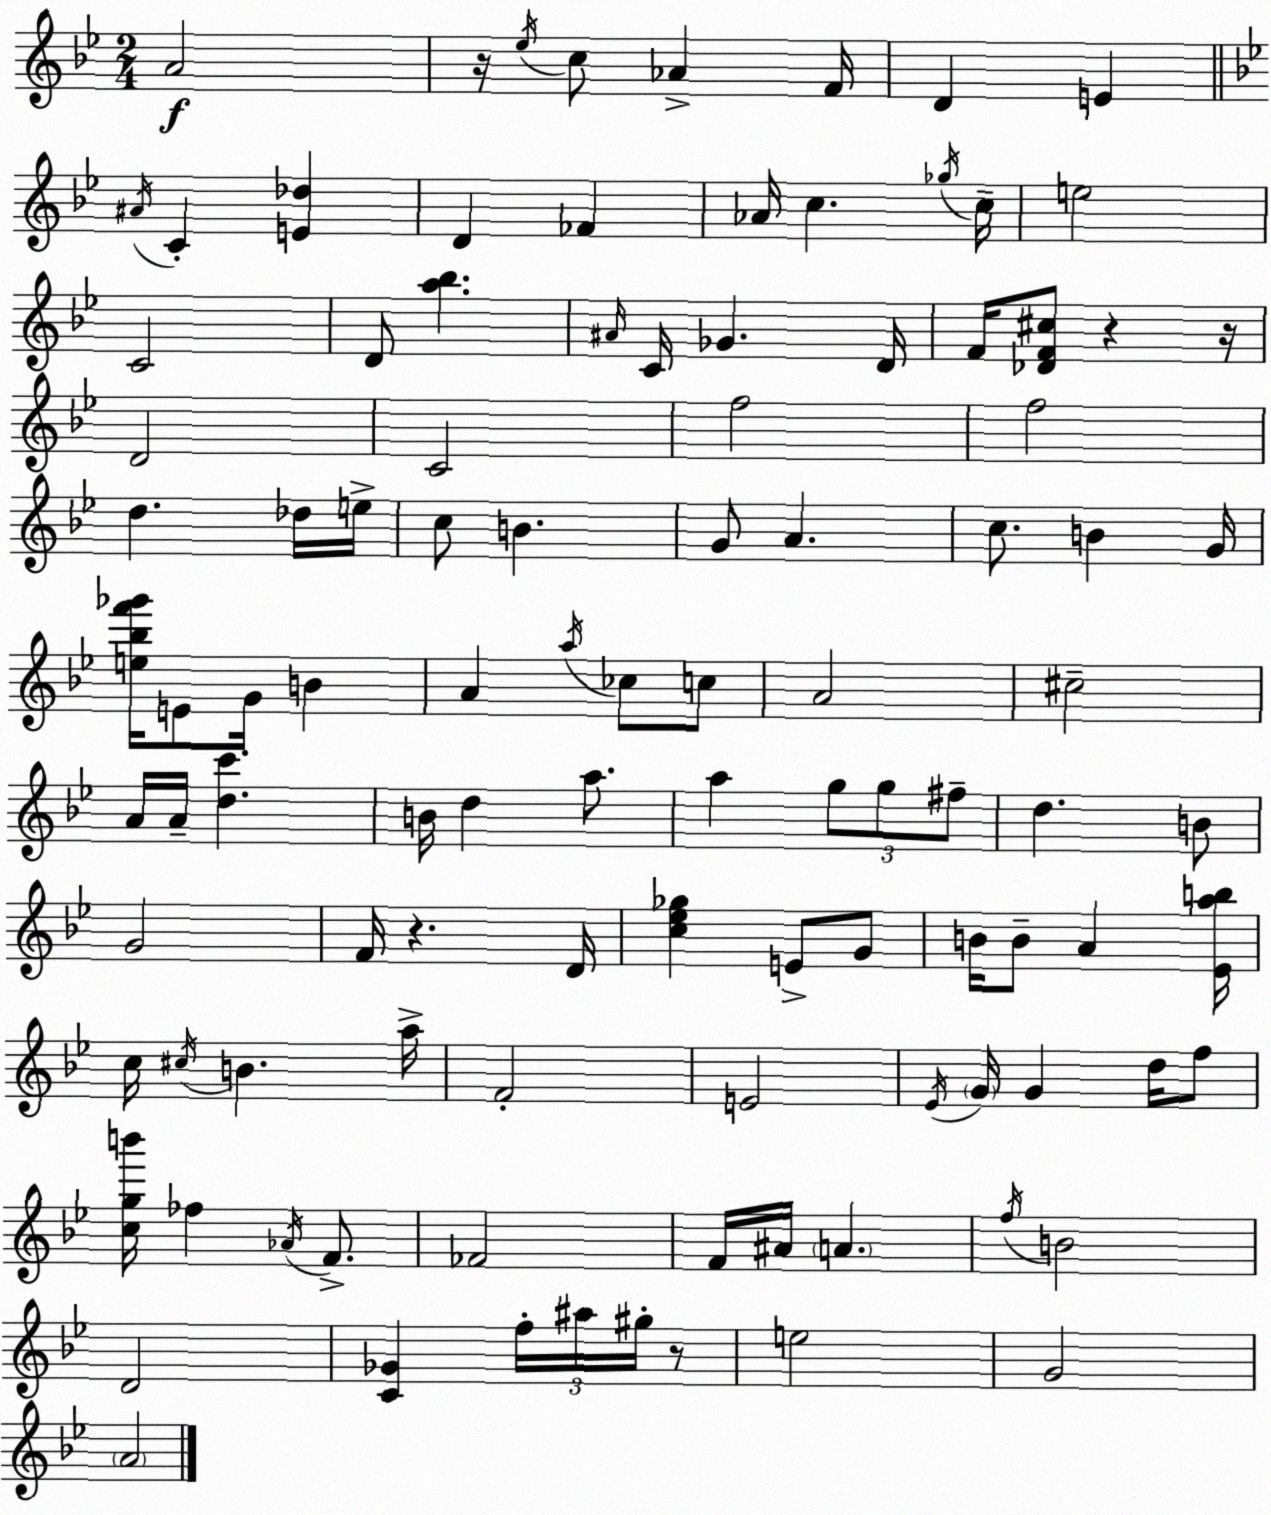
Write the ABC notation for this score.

X:1
T:
M:2/4
L:1/8
K:Bb
!f!A4 | z/2 {/e/2} c !accent!_A2 F/2 | D2 =E2 ||
K:Bb
{/^A/2} .C2 [=E_d]2 | D2 _F2 | _A/2 c3 {/_g/2} !tenuto!c/2 | =e4 |
C4 | D [ab]3 | {^A/2} C/2 _G3 D/2 | F/2 [_DF^c] z2 z/2 |
D4 | C4 | f4 | f4 |
d3 _d/2 !accent!=e/2 | c =B3 | G A3 | c3/2 =B2 G/2 |
[=ebf'_g']/2 =E =G/2 =B2 | A2 {/a/2} _c =c | A4 | !tenuto!^c4 |
A/2 !tenuto!A/2 [dc']3 | =B/2 d2 a3/2 | a2 (3g g !tenuto!^f | d3 =B |
G4 | F/2 z3 D/2 | [ce_g]2 !accent!=E =G | =B/2 !tenuto!=B A2 [Ea=b]/2 |
c/2 {/^c/2} =B3 !accent!a/2 | .F4 | =E4 | {/E/2} G/2 G2 d/2 f |
[cg=b']/2 _f2 {/_A/2} !accent!=F3/2 | _F4 | F/2 ^A/2 =A3 | {/f/2} =B4 |
D4 | [C_G]2 (3.f/2 ^a/2 .^g/2 z | =e4 | G4 |
A4 |]